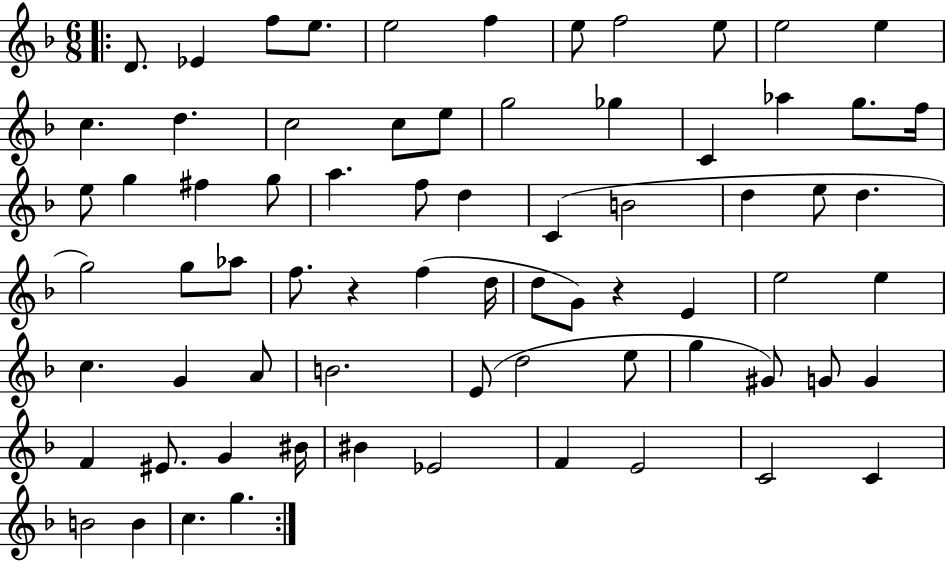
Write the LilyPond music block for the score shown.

{
  \clef treble
  \numericTimeSignature
  \time 6/8
  \key f \major
  \repeat volta 2 { \bar ".|:" d'8. ees'4 f''8 e''8. | e''2 f''4 | e''8 f''2 e''8 | e''2 e''4 | \break c''4. d''4. | c''2 c''8 e''8 | g''2 ges''4 | c'4 aes''4 g''8. f''16 | \break e''8 g''4 fis''4 g''8 | a''4. f''8 d''4 | c'4( b'2 | d''4 e''8 d''4. | \break g''2) g''8 aes''8 | f''8. r4 f''4( d''16 | d''8 g'8) r4 e'4 | e''2 e''4 | \break c''4. g'4 a'8 | b'2. | e'8( d''2 e''8 | g''4 gis'8) g'8 g'4 | \break f'4 eis'8. g'4 bis'16 | bis'4 ees'2 | f'4 e'2 | c'2 c'4 | \break b'2 b'4 | c''4. g''4. | }
}